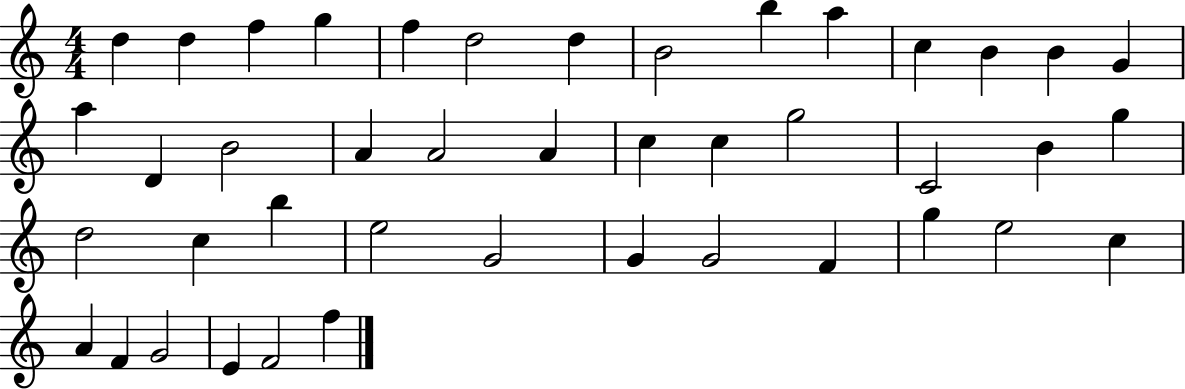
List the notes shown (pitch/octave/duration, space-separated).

D5/q D5/q F5/q G5/q F5/q D5/h D5/q B4/h B5/q A5/q C5/q B4/q B4/q G4/q A5/q D4/q B4/h A4/q A4/h A4/q C5/q C5/q G5/h C4/h B4/q G5/q D5/h C5/q B5/q E5/h G4/h G4/q G4/h F4/q G5/q E5/h C5/q A4/q F4/q G4/h E4/q F4/h F5/q